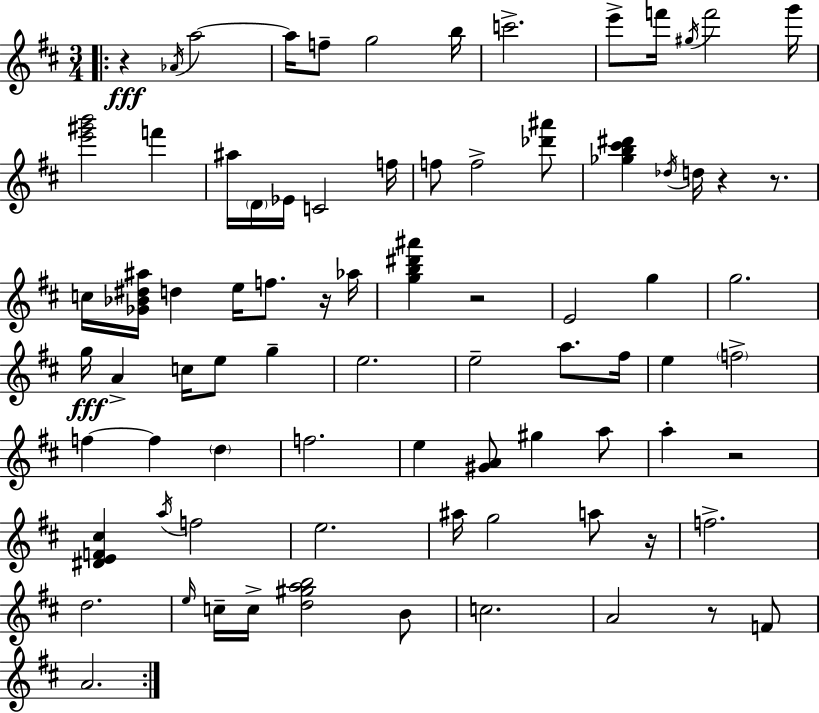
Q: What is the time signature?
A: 3/4